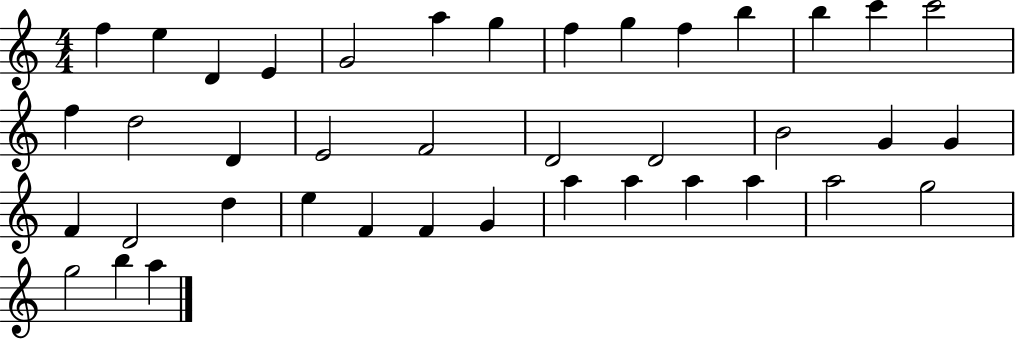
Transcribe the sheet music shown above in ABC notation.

X:1
T:
M:4/4
L:1/8
K:C
f2 e2 D2 E2 | G4 a2 g2 | f2 g2 f2 b2 | b2 c'2 c'4 |
f2 d4 D2 | E4 F4 | D4 D4 | B4 G2 G2 |
F2 D4 d2 | e2 F2 F2 G2 | a2 a2 a2 a2 | a4 g4 |
g4 b2 a2 |]